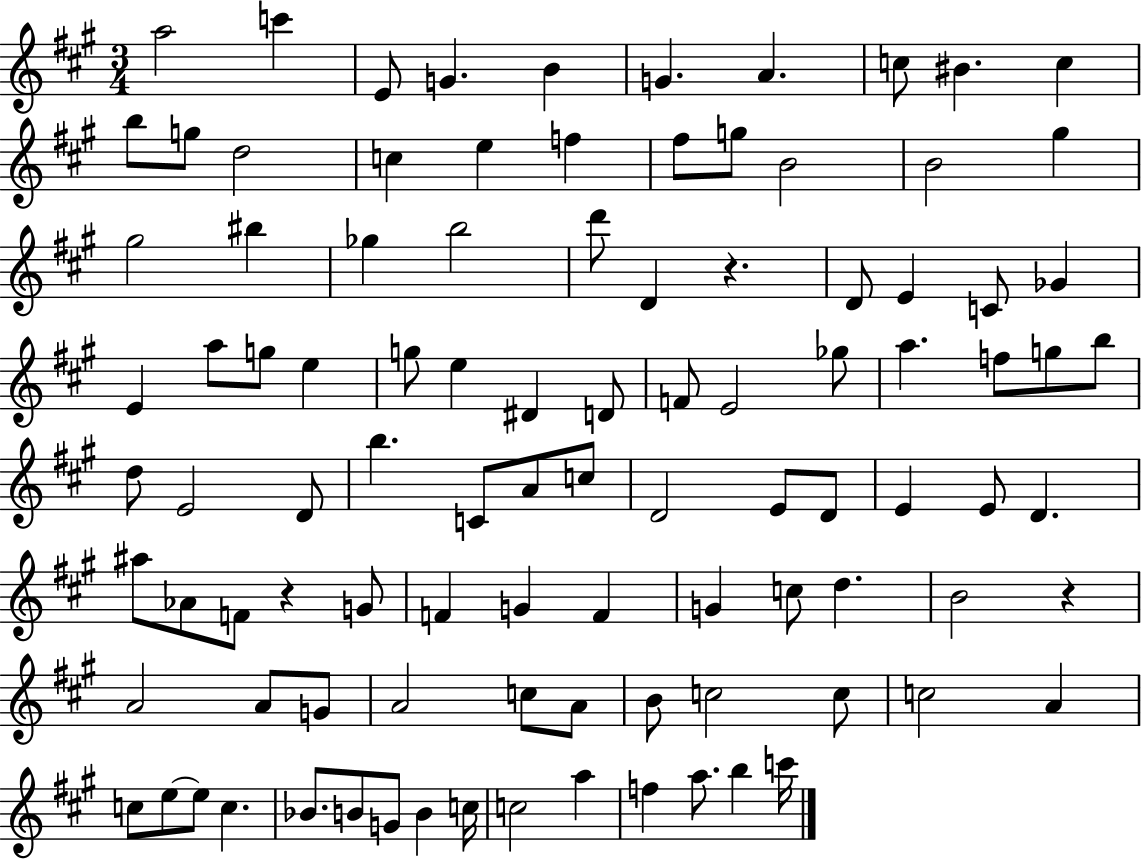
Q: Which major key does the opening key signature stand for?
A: A major